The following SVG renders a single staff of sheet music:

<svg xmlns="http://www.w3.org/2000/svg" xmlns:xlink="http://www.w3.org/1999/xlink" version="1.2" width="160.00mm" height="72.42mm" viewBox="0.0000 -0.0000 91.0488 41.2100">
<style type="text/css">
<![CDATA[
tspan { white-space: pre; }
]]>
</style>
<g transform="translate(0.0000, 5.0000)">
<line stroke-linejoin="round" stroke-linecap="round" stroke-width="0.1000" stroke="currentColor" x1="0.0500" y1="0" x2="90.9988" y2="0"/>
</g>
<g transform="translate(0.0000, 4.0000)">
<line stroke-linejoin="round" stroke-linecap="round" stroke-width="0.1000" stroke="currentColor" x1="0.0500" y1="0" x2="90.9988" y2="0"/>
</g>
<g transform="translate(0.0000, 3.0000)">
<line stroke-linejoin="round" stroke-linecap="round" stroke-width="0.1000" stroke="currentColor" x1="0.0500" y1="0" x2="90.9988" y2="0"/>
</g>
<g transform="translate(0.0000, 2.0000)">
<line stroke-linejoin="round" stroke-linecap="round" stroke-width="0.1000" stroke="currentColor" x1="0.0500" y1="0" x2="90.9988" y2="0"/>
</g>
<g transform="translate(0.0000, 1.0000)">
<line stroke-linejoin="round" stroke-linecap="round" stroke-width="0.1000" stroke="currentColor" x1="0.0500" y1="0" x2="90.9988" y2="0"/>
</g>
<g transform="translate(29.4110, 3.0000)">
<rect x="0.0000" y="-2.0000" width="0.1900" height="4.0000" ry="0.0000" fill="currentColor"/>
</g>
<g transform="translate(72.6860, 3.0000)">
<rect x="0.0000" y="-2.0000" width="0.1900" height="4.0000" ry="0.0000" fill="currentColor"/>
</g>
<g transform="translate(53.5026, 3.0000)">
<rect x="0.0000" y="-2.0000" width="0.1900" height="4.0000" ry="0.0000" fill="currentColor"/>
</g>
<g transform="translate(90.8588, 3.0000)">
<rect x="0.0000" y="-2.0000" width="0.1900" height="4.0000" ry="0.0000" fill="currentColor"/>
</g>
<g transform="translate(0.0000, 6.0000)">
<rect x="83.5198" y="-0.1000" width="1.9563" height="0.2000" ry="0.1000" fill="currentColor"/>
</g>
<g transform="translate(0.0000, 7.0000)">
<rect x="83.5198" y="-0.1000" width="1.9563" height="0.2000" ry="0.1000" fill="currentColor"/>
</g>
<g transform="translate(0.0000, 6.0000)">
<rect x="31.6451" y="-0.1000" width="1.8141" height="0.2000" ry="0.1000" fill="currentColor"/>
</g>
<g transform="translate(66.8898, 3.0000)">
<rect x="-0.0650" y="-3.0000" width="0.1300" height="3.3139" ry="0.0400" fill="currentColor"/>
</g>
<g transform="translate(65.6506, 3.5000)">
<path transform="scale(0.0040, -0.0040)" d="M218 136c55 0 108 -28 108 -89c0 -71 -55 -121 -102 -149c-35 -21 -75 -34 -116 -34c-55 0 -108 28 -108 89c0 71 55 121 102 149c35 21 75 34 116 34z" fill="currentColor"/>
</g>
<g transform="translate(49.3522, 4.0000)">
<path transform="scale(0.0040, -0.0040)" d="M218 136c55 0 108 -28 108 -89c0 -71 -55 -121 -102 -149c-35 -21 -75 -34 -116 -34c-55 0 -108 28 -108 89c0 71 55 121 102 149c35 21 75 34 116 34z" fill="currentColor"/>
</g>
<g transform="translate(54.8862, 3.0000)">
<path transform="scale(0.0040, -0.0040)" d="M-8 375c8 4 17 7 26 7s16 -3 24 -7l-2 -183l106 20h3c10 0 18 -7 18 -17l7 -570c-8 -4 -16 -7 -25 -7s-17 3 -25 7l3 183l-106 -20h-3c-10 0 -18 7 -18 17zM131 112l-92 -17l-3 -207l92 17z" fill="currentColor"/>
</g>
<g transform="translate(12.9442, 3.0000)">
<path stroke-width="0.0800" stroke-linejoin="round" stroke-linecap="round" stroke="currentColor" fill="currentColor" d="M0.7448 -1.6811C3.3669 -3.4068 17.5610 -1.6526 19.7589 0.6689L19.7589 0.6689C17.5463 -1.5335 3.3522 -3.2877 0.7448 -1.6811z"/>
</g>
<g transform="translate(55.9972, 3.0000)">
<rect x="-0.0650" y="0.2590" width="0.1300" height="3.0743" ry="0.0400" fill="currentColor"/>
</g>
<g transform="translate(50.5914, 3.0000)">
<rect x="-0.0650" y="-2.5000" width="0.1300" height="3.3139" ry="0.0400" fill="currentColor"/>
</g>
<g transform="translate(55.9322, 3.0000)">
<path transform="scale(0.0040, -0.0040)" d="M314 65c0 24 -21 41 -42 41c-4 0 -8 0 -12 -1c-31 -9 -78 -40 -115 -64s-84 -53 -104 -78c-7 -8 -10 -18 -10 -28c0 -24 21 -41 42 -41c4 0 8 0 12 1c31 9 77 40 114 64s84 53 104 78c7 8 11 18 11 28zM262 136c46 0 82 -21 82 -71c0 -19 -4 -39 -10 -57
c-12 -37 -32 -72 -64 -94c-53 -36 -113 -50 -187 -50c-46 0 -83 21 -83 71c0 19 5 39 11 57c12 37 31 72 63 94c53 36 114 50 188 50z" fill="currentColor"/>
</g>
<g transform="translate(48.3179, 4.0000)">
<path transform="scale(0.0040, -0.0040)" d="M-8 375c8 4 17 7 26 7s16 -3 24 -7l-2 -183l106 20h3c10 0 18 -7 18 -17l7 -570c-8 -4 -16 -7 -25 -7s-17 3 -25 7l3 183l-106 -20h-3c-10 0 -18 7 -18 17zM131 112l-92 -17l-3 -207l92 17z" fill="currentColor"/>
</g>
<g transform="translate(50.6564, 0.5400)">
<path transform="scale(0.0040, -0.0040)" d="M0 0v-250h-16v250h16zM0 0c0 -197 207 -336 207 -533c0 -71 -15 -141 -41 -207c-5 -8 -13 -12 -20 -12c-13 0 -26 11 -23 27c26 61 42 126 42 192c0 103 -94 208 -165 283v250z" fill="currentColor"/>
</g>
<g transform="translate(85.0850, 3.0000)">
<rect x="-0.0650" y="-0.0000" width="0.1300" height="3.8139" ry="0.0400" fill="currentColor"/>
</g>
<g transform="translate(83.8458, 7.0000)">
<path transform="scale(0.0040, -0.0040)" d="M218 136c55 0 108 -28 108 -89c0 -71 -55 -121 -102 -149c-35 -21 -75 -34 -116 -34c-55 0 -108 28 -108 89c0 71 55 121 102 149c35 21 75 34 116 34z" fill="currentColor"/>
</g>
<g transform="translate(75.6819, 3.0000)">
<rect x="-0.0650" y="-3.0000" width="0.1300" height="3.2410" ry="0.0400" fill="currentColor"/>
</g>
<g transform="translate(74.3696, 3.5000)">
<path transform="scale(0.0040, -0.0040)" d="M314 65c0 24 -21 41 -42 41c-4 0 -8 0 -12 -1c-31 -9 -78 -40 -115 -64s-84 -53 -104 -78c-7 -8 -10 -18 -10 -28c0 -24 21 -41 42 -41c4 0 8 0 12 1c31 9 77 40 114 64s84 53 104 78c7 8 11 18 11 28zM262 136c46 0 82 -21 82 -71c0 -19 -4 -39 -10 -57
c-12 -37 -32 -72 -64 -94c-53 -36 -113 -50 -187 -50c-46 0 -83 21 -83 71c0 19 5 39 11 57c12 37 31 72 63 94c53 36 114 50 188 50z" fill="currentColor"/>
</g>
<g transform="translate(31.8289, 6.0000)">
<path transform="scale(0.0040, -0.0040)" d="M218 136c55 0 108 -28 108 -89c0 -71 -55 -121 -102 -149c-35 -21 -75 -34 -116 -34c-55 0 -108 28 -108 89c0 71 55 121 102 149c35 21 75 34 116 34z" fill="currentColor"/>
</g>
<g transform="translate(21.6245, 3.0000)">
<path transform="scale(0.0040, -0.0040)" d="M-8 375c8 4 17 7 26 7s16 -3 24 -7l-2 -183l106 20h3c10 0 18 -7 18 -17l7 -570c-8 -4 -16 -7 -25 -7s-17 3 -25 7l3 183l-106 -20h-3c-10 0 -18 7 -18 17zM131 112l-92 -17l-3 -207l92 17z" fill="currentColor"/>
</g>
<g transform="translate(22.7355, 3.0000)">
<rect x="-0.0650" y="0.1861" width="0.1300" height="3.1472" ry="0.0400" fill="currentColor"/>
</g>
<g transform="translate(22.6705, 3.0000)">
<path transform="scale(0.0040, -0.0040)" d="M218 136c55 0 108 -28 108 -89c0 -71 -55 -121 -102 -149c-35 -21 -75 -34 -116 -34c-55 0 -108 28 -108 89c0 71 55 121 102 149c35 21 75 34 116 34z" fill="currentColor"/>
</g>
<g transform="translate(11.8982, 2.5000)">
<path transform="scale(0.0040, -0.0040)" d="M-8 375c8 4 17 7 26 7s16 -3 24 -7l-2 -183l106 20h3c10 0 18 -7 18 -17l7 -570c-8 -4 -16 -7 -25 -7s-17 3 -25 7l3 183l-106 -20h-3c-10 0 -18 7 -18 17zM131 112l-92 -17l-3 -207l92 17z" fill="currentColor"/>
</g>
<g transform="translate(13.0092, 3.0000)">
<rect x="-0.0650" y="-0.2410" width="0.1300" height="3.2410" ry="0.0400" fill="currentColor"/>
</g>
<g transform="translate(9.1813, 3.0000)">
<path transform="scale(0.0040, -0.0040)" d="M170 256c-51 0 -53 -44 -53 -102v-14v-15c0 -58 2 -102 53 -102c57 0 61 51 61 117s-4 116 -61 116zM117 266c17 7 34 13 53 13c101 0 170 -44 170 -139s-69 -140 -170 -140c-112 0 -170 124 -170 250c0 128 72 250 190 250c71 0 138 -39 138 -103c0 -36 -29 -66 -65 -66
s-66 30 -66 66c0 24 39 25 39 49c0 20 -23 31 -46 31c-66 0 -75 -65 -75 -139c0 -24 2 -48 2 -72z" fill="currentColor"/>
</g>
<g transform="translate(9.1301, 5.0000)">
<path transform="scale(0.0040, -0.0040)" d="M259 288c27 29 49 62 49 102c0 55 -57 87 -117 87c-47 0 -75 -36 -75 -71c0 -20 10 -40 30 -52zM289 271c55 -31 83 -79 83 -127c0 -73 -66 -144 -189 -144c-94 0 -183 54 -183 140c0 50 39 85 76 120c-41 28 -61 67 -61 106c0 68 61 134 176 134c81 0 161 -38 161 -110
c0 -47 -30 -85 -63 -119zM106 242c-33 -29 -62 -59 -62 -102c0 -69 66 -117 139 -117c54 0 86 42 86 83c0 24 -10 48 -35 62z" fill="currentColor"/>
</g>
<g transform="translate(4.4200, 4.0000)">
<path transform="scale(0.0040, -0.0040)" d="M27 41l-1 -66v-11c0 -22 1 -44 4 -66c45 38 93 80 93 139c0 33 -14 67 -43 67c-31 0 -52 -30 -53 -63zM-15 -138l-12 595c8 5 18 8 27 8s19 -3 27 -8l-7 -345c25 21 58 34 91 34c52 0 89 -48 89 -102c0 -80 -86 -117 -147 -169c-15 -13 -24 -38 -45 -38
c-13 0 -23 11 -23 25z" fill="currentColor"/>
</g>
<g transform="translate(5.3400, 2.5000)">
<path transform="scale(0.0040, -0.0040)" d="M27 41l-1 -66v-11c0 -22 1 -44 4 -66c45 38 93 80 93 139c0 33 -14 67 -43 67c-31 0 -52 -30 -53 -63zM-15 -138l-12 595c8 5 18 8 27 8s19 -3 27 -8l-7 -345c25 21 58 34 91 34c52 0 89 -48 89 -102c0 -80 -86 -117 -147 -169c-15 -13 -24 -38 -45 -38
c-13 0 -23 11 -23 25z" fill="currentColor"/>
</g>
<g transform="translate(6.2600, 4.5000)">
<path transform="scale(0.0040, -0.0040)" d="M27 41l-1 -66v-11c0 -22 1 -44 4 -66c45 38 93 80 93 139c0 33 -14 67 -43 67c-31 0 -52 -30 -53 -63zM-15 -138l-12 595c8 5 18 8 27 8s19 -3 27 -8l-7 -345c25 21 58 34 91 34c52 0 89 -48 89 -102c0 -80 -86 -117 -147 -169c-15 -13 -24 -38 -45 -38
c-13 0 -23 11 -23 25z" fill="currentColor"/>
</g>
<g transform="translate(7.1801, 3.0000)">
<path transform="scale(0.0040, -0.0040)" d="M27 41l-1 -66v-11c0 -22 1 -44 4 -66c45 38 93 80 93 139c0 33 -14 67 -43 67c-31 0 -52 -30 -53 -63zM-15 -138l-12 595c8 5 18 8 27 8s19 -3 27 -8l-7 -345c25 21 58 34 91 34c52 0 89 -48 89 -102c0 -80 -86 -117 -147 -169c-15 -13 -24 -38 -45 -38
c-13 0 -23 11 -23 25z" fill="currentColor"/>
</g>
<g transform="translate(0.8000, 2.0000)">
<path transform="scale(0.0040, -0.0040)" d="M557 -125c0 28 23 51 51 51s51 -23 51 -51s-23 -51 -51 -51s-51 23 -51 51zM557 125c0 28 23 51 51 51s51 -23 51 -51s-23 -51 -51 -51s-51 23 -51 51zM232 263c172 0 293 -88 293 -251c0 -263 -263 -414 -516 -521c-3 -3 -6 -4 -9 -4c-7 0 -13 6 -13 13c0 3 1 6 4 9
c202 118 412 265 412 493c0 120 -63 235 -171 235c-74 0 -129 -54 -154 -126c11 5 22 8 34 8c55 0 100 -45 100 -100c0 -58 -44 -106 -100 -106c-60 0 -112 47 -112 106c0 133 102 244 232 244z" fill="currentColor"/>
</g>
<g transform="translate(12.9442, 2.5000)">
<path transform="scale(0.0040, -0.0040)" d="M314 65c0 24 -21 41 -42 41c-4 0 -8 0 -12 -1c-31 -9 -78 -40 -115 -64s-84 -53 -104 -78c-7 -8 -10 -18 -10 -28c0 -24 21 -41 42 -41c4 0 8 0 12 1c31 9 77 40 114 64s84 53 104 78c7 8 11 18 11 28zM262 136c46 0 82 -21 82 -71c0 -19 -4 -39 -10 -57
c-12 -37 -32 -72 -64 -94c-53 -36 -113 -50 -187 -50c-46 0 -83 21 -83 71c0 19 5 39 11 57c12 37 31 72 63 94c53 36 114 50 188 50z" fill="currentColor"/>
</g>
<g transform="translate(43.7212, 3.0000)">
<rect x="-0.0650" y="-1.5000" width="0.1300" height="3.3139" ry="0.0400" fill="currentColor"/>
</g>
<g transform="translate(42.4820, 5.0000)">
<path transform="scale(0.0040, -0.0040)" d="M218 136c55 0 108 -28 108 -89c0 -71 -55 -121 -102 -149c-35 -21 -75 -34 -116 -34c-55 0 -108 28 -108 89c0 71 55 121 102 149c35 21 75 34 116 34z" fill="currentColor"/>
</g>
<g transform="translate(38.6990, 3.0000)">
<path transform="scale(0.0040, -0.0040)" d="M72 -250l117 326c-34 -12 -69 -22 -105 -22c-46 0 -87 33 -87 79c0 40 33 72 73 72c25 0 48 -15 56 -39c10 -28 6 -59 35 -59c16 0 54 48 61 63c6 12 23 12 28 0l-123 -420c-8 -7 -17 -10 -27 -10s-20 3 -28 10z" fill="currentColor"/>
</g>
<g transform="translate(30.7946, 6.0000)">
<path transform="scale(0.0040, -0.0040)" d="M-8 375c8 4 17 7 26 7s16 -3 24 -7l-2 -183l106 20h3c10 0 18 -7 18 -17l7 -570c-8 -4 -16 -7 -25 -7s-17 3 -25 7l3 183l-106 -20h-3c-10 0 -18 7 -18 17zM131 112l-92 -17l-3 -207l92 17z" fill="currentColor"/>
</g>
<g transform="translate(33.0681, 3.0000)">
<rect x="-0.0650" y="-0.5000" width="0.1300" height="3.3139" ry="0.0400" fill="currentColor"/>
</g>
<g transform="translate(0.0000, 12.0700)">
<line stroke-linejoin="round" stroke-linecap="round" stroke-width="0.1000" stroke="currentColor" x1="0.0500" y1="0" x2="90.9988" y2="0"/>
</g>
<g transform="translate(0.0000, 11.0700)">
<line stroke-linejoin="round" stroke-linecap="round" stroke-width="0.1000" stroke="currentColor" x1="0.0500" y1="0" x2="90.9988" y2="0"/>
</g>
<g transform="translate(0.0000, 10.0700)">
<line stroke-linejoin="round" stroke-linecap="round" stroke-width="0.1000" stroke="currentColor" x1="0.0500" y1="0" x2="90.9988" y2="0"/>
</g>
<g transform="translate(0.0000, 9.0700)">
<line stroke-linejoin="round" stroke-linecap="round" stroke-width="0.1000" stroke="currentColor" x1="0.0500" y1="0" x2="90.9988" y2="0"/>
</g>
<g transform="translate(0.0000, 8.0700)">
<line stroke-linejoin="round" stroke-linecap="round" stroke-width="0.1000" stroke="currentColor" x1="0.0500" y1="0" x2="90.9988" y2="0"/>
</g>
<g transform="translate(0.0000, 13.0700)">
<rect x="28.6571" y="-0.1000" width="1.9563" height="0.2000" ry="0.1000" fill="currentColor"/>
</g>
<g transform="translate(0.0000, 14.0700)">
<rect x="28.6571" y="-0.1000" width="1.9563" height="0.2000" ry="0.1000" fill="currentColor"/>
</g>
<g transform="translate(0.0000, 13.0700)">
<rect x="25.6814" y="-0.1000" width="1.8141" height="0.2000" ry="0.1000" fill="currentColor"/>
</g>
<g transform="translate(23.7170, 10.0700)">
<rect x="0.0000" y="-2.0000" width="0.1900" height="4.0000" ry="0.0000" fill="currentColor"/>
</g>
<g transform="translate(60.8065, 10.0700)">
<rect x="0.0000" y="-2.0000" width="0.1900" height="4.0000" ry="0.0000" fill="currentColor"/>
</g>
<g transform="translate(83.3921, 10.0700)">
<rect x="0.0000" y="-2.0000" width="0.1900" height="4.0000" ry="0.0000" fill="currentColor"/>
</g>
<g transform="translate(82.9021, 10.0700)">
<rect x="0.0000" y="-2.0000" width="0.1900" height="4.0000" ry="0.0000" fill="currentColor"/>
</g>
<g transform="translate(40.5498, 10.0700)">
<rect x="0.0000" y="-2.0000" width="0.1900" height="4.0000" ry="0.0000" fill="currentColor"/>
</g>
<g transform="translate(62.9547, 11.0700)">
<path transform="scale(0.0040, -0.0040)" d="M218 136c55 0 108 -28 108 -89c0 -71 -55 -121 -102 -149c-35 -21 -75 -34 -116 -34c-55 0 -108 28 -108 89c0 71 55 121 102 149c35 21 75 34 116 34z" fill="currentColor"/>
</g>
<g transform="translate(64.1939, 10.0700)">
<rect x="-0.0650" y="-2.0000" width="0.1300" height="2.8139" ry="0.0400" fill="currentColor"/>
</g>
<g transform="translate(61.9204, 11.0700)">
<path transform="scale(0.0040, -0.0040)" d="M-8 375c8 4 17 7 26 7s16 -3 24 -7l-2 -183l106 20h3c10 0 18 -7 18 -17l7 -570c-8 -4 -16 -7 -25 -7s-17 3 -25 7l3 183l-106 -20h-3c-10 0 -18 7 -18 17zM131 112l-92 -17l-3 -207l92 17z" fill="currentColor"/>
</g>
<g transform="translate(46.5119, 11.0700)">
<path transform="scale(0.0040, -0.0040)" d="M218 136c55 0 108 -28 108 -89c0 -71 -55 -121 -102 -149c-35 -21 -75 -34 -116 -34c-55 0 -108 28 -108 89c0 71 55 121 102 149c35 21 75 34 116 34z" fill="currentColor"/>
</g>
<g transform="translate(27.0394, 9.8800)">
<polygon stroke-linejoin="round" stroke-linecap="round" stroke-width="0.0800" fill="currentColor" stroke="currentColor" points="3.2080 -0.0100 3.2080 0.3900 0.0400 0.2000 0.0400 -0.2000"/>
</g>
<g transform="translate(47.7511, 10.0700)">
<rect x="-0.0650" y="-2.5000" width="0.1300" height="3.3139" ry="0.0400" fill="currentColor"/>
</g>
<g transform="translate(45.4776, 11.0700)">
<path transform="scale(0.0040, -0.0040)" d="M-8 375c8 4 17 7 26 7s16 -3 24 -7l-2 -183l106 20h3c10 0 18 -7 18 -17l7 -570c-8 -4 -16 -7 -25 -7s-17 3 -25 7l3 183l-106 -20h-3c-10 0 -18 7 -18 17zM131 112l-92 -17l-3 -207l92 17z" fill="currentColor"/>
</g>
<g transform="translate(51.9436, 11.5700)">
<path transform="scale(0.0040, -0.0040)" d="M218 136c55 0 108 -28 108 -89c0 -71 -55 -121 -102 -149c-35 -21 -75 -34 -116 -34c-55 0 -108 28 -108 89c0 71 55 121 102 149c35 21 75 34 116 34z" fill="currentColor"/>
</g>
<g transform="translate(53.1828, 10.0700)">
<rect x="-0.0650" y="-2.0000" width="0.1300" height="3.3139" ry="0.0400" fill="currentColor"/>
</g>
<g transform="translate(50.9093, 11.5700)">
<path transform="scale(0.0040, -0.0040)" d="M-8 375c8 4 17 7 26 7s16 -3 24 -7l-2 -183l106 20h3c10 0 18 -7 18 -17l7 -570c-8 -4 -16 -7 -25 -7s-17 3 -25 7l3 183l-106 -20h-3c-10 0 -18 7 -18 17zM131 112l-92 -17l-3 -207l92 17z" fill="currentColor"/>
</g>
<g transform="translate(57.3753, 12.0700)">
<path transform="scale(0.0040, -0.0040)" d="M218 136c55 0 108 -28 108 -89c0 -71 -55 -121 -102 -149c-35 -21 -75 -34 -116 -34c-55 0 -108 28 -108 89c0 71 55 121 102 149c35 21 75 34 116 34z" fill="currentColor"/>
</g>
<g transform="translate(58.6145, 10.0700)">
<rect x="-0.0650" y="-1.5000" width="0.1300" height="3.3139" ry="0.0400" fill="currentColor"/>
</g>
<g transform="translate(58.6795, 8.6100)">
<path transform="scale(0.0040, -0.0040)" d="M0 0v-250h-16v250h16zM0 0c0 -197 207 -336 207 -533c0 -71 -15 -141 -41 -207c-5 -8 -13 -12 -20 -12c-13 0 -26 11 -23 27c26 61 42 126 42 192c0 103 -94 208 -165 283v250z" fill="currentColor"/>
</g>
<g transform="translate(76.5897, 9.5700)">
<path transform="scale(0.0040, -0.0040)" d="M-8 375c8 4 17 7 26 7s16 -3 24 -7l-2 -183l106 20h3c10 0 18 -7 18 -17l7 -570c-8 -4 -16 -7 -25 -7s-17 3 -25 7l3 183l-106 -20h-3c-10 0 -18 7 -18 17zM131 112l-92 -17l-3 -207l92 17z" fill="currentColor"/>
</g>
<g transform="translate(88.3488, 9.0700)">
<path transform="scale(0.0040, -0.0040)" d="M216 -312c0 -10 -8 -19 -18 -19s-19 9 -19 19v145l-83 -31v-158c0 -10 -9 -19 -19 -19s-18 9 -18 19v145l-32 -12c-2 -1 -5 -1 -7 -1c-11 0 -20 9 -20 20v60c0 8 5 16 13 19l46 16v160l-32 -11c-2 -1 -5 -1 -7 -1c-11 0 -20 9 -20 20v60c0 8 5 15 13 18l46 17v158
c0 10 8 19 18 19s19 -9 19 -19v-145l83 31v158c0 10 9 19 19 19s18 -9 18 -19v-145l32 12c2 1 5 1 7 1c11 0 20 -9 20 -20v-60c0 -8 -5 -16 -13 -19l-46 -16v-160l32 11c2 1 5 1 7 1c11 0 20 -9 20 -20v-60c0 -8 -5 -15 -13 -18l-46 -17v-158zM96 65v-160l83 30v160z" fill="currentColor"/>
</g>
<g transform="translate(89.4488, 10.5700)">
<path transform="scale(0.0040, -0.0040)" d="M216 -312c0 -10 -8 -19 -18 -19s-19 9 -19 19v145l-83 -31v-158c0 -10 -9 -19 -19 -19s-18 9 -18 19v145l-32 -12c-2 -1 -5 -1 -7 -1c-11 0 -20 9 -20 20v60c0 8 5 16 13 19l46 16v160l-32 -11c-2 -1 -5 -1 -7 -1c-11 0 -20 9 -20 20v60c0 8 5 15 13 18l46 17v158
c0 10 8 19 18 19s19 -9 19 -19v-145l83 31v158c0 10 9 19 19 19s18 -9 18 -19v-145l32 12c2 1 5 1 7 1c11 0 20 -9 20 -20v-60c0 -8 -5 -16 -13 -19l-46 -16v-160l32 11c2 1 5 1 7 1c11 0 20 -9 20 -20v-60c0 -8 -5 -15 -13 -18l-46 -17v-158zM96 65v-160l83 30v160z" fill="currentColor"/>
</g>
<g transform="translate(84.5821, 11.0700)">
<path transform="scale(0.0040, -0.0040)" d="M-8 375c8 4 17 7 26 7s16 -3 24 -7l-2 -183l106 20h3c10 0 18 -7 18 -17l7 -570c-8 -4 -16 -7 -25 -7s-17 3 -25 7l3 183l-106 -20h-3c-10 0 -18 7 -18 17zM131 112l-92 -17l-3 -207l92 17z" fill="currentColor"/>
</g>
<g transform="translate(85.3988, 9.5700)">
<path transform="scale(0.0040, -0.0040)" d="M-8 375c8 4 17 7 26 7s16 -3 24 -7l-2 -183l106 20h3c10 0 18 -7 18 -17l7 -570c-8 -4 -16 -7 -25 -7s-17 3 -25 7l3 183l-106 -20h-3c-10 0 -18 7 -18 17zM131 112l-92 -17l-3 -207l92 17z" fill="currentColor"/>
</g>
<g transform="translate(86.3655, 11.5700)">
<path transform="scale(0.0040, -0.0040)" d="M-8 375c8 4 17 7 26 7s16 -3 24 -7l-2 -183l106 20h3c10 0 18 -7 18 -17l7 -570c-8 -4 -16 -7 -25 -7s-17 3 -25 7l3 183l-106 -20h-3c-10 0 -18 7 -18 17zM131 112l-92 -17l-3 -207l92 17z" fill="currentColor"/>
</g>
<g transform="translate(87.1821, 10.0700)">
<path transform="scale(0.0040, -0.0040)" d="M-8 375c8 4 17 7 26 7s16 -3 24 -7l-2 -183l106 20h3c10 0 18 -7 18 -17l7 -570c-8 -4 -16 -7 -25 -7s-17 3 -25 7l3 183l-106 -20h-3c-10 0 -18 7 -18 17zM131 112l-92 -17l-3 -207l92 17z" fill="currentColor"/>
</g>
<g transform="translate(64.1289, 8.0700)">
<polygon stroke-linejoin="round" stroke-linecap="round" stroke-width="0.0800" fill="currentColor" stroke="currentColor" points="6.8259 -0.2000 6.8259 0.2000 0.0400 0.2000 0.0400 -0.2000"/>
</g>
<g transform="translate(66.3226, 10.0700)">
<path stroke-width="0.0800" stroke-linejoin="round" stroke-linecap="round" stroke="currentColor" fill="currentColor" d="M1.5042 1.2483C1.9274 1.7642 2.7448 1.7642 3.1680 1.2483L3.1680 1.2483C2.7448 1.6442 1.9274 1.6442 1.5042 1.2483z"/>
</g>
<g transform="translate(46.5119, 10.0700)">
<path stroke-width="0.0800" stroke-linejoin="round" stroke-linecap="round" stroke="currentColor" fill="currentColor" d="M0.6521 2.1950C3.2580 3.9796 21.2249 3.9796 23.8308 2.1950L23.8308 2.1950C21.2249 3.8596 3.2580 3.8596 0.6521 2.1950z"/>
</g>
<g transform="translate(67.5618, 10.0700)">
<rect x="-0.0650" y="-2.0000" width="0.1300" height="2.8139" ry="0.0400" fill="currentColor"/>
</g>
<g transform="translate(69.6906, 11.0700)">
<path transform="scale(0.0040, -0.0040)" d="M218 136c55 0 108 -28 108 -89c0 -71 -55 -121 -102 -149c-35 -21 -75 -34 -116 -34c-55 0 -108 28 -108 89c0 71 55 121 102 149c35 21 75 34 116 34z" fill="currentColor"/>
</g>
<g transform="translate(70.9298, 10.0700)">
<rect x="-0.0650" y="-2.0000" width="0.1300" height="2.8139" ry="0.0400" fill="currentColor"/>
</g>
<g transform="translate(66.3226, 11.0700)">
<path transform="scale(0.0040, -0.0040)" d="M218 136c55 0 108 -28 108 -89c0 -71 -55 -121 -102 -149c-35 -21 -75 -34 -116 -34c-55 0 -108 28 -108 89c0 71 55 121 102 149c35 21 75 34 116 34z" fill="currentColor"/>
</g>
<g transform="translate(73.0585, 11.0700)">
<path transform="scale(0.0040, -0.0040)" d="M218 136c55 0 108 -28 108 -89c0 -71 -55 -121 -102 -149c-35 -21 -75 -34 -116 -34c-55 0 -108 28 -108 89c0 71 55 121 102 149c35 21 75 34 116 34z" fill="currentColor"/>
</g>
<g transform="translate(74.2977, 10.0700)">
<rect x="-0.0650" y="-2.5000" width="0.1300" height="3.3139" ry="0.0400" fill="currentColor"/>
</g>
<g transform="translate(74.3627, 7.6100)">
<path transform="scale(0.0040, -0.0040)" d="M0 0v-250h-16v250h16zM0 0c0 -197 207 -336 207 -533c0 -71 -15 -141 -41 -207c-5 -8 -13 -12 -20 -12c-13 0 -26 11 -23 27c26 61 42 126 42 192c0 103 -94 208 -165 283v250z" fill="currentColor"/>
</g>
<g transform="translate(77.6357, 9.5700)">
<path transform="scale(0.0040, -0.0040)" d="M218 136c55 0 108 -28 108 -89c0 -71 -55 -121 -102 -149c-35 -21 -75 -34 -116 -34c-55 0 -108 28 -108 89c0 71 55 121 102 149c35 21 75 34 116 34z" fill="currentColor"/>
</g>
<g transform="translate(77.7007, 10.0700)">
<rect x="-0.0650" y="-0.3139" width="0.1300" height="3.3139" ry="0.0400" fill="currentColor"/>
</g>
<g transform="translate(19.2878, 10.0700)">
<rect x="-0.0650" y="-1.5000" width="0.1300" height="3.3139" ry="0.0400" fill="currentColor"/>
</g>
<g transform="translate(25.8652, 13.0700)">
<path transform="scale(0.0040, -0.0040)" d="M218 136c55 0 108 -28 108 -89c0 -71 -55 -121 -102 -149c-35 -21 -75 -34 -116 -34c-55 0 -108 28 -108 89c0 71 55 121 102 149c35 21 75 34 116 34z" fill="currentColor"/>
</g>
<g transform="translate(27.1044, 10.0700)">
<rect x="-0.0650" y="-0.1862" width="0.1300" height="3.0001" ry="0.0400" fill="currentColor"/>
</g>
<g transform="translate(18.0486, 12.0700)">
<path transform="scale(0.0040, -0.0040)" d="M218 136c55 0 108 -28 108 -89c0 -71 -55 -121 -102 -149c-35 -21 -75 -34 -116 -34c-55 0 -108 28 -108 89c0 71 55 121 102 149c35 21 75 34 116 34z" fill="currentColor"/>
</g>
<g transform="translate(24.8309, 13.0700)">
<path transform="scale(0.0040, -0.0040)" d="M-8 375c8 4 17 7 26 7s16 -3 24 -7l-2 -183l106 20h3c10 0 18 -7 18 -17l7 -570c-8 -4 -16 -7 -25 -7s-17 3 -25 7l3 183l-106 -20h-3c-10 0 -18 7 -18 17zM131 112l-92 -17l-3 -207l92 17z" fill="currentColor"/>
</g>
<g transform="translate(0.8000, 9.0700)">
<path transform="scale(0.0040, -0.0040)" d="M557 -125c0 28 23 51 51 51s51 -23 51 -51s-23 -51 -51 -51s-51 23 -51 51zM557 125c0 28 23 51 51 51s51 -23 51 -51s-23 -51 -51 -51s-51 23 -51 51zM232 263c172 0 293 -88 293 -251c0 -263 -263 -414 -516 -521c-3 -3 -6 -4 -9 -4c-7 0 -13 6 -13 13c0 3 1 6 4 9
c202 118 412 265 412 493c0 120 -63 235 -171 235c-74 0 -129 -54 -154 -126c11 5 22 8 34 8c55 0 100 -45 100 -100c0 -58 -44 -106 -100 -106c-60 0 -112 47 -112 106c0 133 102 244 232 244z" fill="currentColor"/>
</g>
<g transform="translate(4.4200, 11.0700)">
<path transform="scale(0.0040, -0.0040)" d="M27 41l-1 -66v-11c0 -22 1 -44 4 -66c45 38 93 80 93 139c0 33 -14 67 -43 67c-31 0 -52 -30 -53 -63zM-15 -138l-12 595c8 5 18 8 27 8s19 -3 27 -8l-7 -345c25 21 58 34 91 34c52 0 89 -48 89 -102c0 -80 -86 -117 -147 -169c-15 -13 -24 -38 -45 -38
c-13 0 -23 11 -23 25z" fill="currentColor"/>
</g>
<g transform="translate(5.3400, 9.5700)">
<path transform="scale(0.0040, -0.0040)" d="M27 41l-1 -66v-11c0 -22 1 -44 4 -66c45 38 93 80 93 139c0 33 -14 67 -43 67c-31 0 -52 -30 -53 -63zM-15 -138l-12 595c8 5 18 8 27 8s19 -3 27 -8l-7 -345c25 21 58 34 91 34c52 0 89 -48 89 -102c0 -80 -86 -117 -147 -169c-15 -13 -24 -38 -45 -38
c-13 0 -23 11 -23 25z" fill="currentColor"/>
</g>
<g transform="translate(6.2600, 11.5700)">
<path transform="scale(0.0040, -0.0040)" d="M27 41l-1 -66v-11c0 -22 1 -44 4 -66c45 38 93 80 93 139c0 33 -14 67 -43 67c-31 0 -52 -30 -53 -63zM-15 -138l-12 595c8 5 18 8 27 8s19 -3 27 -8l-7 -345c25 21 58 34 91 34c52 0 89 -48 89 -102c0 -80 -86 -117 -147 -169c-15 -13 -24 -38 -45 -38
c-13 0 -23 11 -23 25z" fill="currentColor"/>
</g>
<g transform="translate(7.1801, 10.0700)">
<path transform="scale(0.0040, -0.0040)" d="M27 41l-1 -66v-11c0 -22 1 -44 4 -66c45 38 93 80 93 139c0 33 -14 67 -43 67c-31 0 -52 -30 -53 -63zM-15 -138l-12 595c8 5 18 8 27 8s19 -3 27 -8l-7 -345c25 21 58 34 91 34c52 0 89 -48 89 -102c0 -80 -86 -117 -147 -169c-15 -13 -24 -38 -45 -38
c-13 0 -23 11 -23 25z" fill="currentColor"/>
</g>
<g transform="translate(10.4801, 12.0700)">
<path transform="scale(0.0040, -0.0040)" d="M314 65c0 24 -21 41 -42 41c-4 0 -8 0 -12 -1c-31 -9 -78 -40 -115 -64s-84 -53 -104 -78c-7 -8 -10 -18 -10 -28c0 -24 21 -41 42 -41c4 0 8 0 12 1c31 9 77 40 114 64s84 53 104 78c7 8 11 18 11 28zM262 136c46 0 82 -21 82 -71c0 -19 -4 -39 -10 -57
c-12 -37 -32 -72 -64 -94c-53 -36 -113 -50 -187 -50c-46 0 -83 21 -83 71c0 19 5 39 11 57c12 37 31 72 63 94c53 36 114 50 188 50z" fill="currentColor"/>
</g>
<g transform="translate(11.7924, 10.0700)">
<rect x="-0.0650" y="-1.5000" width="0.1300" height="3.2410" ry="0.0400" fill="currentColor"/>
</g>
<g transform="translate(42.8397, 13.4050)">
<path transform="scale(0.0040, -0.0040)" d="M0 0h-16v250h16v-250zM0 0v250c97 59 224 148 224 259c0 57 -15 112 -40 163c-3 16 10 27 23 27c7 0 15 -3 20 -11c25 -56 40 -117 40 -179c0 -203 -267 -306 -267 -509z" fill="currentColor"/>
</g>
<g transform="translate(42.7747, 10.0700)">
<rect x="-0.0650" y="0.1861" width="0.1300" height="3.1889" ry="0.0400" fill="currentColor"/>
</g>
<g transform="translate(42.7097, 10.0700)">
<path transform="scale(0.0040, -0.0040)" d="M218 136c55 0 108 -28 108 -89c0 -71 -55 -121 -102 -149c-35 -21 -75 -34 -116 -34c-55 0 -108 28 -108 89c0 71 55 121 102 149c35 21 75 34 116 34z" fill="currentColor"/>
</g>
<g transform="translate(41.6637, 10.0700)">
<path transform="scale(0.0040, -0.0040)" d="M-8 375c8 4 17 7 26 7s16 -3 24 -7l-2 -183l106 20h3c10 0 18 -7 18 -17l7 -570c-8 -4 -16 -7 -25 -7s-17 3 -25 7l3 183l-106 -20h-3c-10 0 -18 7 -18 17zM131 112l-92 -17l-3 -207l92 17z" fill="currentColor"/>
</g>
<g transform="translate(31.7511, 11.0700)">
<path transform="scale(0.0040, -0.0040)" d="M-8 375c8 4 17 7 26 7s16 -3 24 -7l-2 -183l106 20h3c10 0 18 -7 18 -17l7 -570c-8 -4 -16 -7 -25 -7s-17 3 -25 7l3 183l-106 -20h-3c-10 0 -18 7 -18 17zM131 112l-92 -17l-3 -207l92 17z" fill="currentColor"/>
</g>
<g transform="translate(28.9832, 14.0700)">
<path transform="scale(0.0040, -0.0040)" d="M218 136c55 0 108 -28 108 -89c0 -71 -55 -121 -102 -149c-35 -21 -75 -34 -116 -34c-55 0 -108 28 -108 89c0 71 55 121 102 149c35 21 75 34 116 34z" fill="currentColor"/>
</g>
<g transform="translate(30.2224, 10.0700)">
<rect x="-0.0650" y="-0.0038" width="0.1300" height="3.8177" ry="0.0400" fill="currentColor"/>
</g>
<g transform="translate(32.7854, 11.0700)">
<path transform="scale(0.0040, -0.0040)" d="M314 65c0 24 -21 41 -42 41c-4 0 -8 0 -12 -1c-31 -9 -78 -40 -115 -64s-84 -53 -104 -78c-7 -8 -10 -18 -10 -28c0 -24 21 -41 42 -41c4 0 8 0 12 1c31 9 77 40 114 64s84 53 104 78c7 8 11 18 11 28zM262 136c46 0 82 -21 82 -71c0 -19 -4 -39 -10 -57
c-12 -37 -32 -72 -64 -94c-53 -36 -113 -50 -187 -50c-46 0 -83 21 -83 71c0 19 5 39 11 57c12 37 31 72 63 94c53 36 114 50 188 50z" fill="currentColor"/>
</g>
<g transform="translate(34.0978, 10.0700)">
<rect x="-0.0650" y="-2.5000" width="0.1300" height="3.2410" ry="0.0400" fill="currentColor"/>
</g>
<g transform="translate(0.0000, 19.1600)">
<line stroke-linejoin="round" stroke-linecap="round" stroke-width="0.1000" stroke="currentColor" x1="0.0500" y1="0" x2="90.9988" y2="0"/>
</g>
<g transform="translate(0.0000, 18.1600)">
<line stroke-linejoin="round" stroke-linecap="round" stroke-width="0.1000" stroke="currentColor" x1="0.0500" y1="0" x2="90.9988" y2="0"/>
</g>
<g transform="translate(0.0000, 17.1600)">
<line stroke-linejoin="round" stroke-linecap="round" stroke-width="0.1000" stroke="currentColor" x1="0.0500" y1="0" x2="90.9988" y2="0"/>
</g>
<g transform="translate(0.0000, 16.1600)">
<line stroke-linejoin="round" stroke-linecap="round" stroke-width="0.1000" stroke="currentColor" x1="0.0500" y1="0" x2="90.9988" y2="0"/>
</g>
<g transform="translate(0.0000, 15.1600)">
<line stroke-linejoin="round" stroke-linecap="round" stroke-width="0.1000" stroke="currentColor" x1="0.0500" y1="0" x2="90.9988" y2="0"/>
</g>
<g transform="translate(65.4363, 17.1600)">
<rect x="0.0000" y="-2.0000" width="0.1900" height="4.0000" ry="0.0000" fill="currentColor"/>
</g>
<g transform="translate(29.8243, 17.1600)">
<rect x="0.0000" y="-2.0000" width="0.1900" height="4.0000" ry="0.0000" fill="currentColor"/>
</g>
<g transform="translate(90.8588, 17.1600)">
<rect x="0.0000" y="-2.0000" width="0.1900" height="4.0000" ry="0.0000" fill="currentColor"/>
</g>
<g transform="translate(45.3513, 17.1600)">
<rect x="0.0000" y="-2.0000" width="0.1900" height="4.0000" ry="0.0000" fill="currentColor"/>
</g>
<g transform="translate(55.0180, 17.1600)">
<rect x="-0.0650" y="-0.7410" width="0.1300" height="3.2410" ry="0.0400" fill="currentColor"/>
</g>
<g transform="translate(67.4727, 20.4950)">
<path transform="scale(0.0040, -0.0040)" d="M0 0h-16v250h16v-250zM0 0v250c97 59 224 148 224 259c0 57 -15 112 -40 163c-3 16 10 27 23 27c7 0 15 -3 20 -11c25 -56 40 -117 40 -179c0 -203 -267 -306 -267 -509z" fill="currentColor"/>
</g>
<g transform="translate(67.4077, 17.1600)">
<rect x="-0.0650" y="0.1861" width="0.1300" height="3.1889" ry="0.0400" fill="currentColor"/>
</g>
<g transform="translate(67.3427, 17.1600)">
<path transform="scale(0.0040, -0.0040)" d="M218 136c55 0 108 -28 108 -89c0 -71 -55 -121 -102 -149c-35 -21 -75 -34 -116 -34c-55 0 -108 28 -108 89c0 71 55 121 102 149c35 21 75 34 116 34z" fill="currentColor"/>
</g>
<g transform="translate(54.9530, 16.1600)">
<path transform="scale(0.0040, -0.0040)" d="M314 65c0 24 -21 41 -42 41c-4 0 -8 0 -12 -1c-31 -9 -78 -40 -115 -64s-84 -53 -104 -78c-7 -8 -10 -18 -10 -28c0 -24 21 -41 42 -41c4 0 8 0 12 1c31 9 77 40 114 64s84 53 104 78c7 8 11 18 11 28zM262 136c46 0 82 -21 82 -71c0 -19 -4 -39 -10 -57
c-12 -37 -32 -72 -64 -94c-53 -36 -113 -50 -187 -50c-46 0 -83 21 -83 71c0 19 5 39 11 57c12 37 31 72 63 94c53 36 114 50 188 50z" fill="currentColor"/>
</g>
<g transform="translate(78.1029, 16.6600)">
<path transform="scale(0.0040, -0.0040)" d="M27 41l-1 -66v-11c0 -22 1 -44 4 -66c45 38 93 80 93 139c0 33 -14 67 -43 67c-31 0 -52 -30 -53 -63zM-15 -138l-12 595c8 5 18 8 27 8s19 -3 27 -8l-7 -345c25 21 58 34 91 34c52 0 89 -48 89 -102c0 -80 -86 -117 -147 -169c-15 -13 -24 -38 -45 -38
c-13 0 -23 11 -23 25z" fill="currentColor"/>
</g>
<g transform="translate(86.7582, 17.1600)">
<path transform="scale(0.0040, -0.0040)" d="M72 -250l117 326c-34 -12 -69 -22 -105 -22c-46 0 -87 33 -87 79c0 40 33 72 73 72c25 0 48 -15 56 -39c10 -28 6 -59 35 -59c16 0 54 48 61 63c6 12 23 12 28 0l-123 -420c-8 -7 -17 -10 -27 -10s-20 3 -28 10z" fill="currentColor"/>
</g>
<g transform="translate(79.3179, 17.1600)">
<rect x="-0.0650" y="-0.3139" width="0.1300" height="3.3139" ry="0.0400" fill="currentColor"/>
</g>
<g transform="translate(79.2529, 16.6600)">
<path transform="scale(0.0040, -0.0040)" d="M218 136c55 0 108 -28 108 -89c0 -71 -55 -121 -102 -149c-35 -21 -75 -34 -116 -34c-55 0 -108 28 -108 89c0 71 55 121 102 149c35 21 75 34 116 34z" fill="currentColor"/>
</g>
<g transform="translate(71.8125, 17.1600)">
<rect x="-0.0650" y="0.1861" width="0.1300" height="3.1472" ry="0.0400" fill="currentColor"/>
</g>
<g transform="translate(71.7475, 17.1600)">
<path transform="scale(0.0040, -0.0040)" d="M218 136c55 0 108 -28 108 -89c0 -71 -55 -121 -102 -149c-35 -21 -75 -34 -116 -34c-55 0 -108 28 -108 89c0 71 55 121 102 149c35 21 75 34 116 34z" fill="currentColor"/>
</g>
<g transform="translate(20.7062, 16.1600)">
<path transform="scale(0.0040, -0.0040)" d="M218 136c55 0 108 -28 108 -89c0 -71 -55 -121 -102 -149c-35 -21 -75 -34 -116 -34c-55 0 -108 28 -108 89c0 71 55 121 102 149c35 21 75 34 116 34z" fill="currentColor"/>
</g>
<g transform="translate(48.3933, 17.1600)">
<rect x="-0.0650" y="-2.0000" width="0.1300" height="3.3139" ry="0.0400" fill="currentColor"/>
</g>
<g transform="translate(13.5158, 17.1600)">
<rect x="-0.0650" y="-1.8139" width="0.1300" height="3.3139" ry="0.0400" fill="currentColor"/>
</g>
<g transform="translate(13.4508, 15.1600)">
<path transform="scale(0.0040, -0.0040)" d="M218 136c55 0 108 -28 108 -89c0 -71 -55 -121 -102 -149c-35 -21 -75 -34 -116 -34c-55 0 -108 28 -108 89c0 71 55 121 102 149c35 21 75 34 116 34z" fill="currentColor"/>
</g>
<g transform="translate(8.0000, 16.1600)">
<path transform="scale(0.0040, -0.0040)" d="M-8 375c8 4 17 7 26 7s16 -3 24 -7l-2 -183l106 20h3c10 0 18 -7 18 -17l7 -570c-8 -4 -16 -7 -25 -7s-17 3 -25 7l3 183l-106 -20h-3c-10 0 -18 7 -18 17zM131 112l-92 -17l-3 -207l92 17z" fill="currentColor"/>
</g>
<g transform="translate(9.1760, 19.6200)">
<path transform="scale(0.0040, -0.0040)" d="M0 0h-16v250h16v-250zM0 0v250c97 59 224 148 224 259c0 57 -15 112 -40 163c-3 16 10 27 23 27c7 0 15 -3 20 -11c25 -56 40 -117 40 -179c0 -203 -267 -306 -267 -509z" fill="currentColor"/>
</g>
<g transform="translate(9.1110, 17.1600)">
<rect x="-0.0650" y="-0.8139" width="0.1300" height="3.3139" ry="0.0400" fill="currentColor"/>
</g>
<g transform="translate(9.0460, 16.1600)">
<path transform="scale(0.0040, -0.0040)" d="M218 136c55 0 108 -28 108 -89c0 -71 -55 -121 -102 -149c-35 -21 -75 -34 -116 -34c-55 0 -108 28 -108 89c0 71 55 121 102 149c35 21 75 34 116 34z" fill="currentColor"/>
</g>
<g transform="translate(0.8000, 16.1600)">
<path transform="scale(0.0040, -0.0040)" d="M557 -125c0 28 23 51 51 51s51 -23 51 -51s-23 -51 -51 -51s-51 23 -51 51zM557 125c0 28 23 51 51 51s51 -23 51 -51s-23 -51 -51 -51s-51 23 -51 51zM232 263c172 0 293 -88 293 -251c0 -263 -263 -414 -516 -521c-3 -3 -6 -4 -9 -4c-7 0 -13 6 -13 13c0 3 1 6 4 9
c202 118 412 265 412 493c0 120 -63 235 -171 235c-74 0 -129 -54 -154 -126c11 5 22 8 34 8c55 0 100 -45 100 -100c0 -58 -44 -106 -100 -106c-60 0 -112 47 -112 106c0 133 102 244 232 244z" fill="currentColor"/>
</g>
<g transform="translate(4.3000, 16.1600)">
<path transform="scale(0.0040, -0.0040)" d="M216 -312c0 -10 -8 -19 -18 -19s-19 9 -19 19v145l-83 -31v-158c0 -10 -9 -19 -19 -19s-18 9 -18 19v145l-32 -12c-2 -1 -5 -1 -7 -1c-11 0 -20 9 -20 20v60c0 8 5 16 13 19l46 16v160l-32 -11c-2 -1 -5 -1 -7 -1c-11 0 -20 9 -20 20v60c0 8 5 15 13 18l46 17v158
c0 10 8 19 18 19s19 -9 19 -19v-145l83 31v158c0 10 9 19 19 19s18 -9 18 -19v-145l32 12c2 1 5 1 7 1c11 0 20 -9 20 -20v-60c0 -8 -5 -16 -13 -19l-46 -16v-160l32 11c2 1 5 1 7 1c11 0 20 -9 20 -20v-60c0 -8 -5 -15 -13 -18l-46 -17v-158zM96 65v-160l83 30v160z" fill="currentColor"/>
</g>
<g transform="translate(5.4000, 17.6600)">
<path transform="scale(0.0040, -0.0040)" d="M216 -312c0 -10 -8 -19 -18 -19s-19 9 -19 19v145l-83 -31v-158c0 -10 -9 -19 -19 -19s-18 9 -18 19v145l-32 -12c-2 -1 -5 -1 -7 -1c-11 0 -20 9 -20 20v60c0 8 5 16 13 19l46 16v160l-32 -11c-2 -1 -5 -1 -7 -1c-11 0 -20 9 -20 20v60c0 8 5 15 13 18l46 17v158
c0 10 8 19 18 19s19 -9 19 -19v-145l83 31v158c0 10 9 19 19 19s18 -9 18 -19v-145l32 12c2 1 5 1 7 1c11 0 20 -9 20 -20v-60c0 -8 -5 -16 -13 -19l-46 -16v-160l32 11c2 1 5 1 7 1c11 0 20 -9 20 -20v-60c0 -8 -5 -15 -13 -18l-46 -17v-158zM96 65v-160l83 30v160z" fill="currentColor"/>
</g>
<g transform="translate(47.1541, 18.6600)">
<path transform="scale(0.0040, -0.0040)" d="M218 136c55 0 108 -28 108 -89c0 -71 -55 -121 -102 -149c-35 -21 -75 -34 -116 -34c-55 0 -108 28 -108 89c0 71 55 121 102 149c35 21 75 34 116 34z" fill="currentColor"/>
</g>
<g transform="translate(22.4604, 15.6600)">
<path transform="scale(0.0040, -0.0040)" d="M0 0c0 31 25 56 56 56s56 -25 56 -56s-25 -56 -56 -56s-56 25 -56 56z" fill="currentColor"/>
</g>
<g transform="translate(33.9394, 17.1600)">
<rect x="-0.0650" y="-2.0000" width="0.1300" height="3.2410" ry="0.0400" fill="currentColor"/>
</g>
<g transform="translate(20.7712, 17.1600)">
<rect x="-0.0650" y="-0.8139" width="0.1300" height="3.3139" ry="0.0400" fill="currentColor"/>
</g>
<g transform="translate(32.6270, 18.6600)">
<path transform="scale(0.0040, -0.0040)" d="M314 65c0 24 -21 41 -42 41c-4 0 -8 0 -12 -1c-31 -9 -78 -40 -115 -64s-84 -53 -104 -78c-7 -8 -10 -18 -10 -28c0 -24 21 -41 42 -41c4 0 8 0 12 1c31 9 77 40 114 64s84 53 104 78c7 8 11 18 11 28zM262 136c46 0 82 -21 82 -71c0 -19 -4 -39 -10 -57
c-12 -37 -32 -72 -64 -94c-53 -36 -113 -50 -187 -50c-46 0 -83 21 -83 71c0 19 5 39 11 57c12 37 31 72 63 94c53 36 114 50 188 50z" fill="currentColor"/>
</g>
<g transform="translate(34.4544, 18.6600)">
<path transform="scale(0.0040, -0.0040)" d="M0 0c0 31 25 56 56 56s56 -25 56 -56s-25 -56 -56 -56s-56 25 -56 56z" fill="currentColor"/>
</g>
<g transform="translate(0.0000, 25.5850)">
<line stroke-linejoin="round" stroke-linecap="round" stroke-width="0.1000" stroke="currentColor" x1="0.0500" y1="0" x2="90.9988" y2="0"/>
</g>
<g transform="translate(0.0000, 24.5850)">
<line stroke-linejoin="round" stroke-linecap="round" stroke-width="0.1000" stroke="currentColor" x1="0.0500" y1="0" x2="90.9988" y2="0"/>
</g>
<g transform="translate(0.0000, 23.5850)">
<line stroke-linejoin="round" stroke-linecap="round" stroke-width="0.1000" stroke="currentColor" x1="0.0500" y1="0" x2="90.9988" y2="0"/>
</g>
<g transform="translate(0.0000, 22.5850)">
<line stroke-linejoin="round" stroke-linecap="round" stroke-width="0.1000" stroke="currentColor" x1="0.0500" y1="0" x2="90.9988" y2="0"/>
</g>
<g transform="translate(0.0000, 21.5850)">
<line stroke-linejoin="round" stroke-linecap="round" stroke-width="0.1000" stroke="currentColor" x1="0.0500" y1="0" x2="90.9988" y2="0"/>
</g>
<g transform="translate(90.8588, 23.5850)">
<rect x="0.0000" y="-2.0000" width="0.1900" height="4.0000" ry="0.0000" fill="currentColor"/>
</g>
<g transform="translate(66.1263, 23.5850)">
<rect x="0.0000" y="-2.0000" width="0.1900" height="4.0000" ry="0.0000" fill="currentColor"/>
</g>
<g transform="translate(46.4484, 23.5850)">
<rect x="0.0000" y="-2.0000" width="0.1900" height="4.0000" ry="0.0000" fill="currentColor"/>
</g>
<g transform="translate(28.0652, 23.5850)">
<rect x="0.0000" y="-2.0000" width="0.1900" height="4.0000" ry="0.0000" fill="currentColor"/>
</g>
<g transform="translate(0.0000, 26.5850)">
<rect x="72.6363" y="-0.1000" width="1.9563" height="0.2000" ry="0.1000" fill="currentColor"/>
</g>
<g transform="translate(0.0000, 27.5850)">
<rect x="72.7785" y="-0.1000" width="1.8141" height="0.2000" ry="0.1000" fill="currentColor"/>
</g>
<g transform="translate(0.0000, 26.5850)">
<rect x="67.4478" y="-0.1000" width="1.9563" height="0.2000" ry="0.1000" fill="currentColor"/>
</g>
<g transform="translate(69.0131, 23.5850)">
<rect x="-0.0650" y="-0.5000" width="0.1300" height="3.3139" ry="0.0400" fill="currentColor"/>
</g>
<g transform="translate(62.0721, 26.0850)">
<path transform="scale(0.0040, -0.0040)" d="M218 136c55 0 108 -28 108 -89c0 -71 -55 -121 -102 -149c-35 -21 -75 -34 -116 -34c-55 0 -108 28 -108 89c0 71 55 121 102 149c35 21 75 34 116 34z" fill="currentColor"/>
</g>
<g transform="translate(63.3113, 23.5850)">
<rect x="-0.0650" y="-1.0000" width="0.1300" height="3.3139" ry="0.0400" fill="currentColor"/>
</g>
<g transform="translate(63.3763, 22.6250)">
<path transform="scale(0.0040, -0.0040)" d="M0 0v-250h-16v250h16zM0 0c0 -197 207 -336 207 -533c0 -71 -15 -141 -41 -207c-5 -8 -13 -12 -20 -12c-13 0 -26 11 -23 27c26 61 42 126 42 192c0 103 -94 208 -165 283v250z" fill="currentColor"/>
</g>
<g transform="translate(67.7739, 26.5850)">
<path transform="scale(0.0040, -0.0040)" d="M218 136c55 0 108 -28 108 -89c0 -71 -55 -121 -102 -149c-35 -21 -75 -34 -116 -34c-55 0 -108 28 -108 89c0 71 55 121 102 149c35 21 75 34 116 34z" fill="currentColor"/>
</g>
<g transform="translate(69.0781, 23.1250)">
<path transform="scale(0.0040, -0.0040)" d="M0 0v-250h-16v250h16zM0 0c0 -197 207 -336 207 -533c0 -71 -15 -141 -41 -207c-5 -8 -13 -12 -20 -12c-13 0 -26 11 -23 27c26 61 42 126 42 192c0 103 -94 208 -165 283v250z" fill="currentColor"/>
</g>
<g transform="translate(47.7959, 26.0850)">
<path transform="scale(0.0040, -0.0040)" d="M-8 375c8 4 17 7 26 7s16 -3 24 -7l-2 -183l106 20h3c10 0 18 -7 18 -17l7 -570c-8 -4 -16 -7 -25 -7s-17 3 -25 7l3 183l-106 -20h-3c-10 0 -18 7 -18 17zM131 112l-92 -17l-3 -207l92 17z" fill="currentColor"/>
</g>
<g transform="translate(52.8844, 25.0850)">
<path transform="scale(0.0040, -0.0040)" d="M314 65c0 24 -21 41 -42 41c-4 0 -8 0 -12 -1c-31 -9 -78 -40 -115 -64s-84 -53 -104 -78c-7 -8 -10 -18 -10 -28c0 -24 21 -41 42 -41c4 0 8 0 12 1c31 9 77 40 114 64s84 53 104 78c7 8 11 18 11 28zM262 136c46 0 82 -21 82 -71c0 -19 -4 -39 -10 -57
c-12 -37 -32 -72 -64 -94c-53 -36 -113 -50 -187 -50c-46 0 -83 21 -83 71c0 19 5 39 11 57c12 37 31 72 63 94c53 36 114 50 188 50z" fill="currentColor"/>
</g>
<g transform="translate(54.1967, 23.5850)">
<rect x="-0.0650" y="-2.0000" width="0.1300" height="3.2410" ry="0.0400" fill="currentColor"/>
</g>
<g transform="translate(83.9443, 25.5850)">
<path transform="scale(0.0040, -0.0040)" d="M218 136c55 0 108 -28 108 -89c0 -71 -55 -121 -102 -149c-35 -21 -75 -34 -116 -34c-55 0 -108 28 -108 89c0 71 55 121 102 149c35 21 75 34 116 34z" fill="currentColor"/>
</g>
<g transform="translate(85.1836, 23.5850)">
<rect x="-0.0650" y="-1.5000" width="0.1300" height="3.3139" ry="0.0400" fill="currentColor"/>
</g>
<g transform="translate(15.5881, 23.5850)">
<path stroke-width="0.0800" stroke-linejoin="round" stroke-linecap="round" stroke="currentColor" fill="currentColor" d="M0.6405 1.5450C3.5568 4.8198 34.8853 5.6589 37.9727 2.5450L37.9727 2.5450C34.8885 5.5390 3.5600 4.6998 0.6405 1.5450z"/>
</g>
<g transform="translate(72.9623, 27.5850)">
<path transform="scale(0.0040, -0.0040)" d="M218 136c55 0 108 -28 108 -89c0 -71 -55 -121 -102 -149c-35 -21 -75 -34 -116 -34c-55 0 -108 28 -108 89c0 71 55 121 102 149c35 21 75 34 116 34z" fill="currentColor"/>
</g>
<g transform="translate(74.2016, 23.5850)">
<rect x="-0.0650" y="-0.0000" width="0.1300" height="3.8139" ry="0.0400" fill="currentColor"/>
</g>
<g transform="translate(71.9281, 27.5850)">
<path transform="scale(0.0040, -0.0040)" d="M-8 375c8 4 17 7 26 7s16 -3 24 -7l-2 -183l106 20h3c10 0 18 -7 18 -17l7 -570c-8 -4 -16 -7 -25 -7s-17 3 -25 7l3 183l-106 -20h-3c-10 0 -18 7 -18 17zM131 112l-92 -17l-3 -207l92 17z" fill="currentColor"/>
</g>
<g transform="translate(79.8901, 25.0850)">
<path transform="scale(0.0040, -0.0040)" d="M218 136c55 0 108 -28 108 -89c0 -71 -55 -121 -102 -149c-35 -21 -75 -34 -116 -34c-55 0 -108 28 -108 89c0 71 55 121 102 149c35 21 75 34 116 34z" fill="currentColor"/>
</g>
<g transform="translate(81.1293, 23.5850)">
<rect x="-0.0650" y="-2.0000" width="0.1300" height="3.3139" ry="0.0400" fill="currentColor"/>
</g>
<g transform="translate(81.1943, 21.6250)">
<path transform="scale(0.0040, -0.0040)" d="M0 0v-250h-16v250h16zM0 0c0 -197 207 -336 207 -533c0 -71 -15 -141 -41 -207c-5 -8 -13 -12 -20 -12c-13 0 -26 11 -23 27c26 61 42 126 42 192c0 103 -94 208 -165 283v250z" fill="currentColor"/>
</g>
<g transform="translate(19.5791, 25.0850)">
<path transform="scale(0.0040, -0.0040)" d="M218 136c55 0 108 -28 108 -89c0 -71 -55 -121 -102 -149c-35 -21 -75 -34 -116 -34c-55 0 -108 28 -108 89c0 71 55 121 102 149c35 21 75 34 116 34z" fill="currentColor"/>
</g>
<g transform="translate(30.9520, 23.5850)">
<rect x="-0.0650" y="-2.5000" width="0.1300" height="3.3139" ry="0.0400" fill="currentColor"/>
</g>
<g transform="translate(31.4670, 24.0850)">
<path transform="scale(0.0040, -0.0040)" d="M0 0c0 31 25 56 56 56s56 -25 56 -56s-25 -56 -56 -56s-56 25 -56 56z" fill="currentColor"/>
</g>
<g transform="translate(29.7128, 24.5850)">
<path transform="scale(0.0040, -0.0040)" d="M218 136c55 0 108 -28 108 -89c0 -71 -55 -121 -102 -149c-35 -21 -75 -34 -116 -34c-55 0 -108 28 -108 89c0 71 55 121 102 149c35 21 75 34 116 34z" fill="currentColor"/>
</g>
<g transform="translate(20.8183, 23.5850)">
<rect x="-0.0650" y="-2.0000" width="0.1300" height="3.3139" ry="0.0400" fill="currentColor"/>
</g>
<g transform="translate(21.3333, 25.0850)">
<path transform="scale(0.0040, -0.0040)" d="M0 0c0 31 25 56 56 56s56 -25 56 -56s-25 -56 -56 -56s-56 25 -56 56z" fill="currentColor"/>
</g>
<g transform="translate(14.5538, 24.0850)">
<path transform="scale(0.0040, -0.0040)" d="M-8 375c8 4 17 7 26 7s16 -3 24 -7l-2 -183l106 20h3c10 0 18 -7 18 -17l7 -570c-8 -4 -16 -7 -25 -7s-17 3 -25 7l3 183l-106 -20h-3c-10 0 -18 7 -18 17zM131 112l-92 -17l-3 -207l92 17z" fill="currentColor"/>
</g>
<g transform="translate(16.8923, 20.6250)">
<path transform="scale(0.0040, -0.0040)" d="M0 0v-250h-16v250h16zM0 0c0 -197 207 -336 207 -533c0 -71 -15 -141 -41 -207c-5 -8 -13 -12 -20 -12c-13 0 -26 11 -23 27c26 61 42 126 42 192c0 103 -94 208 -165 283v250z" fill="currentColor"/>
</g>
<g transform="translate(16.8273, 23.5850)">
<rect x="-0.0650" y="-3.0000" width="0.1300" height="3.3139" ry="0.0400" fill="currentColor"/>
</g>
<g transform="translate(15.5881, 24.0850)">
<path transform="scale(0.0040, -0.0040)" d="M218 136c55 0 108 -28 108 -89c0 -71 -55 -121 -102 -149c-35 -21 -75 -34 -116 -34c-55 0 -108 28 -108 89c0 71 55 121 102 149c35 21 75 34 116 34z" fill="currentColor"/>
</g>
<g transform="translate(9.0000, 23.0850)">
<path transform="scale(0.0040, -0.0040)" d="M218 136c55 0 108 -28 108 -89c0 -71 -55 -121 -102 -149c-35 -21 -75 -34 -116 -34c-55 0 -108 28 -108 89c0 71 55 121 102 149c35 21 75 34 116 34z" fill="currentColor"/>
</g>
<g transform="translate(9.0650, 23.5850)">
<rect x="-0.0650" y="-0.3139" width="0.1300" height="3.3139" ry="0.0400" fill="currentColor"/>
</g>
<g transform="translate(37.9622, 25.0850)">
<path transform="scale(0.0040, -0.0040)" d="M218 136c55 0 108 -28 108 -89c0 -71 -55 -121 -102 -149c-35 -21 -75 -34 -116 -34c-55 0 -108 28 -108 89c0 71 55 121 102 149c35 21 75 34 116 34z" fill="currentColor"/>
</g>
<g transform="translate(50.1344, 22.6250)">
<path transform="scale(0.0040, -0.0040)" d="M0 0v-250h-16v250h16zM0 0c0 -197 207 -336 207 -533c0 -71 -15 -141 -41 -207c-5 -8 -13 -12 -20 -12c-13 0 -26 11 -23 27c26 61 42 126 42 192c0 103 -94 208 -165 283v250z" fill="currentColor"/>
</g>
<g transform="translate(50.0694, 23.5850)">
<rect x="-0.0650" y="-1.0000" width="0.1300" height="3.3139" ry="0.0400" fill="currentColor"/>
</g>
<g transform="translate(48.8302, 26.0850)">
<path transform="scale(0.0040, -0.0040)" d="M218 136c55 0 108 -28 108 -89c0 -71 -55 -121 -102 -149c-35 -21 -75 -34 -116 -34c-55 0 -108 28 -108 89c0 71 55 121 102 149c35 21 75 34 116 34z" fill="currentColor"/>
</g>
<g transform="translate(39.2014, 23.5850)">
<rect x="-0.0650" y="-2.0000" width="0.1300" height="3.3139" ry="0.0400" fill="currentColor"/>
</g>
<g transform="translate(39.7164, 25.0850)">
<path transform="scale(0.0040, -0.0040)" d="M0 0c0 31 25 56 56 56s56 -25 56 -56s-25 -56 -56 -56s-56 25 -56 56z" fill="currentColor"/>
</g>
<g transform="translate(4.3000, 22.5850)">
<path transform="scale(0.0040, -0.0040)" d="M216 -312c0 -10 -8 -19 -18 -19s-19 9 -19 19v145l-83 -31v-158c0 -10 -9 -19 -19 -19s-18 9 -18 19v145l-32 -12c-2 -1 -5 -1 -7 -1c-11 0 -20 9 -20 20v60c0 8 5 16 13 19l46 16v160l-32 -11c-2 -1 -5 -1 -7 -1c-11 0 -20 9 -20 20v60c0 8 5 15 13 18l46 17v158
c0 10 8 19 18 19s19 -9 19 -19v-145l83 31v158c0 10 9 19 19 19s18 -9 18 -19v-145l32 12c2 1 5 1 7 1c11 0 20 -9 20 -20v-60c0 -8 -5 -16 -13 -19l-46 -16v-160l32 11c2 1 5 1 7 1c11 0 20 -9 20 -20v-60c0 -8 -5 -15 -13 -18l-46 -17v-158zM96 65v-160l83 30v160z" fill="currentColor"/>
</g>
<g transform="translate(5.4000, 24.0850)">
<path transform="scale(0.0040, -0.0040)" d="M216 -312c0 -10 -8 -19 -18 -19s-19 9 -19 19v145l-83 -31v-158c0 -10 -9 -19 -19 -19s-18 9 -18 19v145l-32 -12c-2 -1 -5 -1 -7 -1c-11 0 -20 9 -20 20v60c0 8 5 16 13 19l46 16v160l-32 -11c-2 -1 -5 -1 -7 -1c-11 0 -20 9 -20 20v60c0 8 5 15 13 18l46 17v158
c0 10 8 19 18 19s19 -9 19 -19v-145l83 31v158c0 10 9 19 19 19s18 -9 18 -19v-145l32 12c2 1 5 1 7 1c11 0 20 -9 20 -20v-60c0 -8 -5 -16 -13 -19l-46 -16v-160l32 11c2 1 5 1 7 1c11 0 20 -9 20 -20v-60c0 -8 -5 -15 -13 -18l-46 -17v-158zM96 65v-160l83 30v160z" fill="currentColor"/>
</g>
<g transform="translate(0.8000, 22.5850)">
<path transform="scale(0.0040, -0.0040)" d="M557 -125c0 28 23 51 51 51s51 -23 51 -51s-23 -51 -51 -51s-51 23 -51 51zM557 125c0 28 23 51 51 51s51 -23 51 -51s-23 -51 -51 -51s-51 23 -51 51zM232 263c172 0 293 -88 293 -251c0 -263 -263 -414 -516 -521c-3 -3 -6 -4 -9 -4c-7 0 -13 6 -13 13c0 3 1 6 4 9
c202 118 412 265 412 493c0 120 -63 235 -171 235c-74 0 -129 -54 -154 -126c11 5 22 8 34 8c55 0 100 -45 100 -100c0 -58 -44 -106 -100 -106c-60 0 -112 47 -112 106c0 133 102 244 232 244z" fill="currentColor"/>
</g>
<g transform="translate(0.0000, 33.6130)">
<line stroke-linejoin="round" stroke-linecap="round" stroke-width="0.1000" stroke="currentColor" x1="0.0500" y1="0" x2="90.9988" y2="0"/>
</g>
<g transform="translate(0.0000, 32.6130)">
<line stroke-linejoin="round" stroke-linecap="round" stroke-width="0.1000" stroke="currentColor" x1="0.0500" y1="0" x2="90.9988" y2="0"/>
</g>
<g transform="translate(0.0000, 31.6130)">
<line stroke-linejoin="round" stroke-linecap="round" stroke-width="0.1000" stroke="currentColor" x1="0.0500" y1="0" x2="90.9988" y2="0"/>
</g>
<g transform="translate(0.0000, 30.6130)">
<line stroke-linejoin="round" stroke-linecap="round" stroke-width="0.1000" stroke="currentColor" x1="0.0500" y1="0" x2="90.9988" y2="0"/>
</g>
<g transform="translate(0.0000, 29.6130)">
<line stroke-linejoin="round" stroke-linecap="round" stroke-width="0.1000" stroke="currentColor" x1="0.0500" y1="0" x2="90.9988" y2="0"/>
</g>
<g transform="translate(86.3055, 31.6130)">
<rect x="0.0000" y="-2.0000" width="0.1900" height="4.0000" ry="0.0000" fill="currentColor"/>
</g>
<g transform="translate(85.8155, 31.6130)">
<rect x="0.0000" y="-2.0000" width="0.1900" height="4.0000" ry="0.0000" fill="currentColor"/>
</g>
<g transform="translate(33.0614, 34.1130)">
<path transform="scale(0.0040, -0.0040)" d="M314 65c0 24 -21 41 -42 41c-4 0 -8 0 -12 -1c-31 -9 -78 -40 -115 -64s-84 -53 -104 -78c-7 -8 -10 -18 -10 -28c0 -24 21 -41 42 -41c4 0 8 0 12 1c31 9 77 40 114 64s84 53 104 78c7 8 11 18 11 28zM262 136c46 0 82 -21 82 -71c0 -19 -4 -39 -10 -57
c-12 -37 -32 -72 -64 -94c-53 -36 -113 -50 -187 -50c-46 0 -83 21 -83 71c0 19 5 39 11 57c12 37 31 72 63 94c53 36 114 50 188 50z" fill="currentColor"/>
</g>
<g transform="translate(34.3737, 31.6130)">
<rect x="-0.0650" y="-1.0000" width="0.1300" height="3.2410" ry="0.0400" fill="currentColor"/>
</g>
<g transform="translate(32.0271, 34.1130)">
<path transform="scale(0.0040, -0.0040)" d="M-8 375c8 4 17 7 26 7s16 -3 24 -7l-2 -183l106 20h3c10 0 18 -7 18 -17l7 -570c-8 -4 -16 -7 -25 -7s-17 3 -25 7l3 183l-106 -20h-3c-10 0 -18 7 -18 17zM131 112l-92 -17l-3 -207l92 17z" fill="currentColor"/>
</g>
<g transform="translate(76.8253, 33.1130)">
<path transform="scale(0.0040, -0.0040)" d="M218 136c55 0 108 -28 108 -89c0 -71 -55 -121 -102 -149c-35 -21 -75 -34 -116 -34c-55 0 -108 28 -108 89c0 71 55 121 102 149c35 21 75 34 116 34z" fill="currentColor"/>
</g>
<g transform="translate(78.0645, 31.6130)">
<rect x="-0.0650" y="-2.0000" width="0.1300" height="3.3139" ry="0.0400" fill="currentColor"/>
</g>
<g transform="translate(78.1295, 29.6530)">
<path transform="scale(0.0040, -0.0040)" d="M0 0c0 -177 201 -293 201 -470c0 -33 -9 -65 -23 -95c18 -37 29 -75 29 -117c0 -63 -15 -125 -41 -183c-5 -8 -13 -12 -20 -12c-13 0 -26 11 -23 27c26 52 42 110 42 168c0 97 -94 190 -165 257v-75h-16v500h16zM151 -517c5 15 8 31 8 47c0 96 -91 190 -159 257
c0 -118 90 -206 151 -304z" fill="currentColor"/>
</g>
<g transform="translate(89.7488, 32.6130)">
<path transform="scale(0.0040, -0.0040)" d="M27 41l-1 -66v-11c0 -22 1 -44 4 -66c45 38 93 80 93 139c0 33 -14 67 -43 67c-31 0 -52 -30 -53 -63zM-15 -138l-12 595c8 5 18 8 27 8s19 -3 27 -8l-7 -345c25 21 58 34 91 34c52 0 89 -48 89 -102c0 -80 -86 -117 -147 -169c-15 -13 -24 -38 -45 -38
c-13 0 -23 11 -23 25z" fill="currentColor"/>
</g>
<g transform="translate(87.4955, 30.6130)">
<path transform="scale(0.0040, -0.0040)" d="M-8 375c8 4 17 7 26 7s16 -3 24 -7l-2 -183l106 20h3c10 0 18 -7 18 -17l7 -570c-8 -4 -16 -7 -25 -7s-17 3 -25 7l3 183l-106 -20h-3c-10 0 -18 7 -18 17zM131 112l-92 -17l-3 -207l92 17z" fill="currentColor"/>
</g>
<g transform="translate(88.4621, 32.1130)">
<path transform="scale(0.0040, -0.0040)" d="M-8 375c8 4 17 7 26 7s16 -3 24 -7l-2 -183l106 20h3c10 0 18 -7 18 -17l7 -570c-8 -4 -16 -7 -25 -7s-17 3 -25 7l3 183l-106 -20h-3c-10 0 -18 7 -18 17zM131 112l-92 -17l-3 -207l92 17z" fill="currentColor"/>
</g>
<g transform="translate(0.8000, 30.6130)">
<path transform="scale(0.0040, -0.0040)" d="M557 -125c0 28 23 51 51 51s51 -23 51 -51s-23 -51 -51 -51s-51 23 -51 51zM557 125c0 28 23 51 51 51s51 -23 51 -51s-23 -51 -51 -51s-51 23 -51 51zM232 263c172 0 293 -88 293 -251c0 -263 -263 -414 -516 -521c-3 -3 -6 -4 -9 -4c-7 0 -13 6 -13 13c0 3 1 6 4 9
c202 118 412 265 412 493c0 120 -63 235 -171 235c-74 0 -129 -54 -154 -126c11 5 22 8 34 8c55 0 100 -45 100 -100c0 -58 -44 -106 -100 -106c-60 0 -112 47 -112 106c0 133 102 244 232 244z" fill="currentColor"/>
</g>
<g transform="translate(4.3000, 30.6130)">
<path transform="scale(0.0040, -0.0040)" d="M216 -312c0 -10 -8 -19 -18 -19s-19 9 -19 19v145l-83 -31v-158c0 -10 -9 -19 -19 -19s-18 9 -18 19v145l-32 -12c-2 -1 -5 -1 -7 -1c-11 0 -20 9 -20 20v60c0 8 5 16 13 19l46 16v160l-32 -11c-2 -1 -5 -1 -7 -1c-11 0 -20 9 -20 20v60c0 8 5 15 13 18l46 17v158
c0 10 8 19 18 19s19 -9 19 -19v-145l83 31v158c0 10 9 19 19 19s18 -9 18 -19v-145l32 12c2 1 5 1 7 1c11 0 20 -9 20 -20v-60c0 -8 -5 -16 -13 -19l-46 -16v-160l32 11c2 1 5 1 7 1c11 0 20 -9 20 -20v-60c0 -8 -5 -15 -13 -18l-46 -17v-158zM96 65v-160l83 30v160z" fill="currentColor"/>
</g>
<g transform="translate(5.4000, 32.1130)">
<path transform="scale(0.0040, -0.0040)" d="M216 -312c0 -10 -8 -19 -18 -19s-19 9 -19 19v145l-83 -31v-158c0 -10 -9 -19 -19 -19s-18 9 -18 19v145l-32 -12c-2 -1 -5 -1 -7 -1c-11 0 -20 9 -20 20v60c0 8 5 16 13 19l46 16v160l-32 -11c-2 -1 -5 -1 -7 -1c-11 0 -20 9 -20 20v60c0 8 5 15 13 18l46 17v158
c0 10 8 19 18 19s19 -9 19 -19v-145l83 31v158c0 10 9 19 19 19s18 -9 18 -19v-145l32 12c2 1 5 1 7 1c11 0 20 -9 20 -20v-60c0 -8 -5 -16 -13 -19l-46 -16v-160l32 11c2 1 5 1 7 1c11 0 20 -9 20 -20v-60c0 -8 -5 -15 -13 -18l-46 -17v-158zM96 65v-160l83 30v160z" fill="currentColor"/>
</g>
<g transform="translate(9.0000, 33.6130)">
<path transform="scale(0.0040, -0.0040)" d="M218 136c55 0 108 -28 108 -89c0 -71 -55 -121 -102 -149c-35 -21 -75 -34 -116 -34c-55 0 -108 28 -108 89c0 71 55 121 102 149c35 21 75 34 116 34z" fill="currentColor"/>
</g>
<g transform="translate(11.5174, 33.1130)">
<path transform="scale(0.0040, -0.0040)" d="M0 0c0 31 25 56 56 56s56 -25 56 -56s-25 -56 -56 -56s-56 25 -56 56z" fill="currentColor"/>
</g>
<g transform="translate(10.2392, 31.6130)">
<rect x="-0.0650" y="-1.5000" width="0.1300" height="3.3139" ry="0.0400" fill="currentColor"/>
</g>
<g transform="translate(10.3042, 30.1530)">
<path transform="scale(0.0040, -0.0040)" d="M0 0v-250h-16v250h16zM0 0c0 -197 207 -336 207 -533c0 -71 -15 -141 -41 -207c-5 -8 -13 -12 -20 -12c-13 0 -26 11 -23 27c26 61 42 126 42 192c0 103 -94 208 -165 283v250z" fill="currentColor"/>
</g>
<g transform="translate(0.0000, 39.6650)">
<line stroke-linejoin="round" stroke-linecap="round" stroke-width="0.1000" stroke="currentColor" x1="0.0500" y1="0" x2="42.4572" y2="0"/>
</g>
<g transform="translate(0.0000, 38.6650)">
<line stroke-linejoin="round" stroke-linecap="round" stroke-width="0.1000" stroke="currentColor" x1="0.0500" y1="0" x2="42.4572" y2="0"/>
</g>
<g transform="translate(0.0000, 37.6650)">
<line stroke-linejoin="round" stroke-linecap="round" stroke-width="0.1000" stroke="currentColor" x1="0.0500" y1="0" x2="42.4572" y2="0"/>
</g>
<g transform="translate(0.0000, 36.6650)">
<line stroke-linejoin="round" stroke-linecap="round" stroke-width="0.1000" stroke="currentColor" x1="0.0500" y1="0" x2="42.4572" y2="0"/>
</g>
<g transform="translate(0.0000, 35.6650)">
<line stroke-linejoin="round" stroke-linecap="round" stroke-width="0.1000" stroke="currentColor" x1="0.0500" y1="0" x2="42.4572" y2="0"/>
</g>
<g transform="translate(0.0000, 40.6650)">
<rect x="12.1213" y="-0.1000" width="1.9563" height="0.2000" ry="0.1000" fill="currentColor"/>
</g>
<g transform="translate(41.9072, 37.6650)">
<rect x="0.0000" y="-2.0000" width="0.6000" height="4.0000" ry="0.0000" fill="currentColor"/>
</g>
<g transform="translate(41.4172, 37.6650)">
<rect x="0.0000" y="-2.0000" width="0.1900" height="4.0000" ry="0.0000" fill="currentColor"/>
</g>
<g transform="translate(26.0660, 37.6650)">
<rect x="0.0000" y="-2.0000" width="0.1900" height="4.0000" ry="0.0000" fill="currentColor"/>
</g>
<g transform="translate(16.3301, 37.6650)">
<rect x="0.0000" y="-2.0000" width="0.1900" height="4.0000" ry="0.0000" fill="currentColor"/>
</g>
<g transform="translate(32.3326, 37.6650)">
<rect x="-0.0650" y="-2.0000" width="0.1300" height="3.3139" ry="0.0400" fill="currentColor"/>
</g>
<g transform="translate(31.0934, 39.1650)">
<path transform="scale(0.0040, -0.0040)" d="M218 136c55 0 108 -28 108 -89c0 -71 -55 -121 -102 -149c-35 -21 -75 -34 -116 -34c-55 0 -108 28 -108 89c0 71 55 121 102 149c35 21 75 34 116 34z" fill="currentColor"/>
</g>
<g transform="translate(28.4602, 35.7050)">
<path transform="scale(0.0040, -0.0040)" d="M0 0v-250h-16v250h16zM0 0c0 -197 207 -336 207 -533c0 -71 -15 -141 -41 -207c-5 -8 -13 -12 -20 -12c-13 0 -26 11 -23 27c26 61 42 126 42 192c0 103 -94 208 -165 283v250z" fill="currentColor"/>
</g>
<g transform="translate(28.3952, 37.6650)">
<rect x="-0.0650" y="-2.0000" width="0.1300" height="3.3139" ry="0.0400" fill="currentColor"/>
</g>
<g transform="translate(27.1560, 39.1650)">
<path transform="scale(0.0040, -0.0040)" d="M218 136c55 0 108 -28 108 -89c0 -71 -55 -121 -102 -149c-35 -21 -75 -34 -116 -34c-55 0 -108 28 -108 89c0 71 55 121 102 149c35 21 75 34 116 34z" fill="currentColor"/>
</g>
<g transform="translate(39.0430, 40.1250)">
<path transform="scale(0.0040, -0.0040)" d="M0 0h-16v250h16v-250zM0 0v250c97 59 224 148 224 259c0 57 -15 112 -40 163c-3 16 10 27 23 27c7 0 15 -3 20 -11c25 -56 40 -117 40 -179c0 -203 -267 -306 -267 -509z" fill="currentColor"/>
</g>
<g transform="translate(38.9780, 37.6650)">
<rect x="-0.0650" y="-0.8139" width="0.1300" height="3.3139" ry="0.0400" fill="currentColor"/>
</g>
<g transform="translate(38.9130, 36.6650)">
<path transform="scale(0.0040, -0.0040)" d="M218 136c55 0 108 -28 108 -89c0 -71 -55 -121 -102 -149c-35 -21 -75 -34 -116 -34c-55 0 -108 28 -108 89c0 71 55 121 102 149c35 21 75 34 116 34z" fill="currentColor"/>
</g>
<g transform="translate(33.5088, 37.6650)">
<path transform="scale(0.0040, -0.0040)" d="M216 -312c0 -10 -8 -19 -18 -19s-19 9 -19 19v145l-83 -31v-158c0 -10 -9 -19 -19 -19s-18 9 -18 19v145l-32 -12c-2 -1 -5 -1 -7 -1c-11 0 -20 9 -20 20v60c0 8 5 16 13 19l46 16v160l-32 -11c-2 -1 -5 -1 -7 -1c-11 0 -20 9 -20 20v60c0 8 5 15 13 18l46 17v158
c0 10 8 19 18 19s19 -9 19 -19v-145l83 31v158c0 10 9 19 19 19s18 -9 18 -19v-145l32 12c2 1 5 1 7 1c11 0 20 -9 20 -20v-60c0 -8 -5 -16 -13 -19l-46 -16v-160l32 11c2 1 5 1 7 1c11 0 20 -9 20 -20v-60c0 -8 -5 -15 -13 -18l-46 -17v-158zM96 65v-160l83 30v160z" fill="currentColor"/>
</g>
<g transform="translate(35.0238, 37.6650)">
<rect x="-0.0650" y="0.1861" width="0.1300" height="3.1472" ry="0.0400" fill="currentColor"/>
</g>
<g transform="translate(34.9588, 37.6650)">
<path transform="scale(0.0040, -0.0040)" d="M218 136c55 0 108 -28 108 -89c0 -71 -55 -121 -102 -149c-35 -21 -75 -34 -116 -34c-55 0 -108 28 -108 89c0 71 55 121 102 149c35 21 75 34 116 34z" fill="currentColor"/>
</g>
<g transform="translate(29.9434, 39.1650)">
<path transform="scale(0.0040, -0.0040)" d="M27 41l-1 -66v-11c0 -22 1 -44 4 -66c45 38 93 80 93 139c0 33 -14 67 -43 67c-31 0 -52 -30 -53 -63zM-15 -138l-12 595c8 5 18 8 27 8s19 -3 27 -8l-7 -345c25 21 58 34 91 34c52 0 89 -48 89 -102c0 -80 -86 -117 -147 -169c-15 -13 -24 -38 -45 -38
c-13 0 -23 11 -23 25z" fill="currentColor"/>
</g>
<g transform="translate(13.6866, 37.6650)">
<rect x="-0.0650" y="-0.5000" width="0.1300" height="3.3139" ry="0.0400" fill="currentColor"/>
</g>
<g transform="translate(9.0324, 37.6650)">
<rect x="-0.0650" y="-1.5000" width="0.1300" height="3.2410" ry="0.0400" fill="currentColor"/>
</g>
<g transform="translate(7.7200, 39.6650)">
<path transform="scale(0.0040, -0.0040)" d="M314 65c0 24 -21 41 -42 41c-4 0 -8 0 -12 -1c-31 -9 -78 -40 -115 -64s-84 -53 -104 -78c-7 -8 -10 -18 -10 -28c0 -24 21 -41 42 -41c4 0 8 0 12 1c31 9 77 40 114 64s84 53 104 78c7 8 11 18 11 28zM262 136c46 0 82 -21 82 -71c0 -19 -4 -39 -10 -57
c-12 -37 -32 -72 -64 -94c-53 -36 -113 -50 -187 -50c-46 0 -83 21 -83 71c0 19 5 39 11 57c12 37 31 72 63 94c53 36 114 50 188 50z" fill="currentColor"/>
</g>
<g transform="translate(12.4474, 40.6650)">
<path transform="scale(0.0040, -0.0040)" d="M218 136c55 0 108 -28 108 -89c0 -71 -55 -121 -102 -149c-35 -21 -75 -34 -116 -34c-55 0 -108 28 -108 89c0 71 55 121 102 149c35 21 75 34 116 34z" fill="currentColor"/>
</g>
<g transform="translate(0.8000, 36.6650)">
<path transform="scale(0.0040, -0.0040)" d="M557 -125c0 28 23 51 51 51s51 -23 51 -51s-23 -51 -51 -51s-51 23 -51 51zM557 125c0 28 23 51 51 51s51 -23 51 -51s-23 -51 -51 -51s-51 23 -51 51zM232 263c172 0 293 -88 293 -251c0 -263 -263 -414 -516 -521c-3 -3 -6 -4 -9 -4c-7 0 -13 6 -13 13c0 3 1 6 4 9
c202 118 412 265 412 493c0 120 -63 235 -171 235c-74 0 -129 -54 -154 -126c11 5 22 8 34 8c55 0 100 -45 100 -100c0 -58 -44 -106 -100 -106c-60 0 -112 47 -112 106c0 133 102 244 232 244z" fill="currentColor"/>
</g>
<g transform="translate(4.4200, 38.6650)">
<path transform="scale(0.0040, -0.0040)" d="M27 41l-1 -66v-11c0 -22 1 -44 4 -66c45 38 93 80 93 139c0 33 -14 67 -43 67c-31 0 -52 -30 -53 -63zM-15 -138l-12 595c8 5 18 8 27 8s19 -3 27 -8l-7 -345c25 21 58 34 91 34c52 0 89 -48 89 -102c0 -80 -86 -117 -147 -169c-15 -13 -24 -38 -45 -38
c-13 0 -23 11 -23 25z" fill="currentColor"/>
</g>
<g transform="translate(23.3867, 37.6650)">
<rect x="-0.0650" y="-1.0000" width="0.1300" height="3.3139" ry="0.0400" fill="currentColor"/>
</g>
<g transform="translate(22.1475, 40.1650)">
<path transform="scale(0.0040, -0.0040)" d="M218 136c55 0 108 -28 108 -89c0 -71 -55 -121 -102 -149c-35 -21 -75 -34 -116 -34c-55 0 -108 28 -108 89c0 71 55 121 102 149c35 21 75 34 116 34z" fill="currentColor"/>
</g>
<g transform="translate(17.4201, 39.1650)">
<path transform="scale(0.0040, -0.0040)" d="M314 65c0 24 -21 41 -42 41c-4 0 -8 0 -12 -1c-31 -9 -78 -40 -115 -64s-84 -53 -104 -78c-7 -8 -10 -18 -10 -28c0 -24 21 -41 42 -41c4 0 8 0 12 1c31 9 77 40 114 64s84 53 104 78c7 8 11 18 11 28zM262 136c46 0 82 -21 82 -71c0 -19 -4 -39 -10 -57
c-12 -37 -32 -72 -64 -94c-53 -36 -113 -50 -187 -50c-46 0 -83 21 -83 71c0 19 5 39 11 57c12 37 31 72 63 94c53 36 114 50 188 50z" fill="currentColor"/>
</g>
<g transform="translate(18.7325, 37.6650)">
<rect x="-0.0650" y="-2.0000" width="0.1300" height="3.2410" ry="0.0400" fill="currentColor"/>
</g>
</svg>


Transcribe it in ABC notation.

X:1
T:
M:6/8
L:1/8
K:Ab clef=bass
(=E,4 =D,2 | =E,,2) z G,,2 =B,, | =D,4 C,2 | C,4 C,,2 |
G,,4 G,,2 | =E,, C,, =B,,4 | =D, (=B,,2 =A,,2 G,, | =B,, =B,,- =B,,) =B,, =E,2 ||
K:D clef=bass
=F, A,2 =F,3 | A,,6 | A,,2 F,4 | D, D,2 _E,2 z |
E,2 (=C, A,,3 | B,,3 A,,3 | =F,, A,,4) =F,, | E,, =C,,2 A,, G,,2 |
G,,3/2 =F,,4 A,,/2 ||
K:F clef=bass
G,,4 E,,2 | A,,4 F,,2 | A,, _A,,2 ^D,2 F, |]